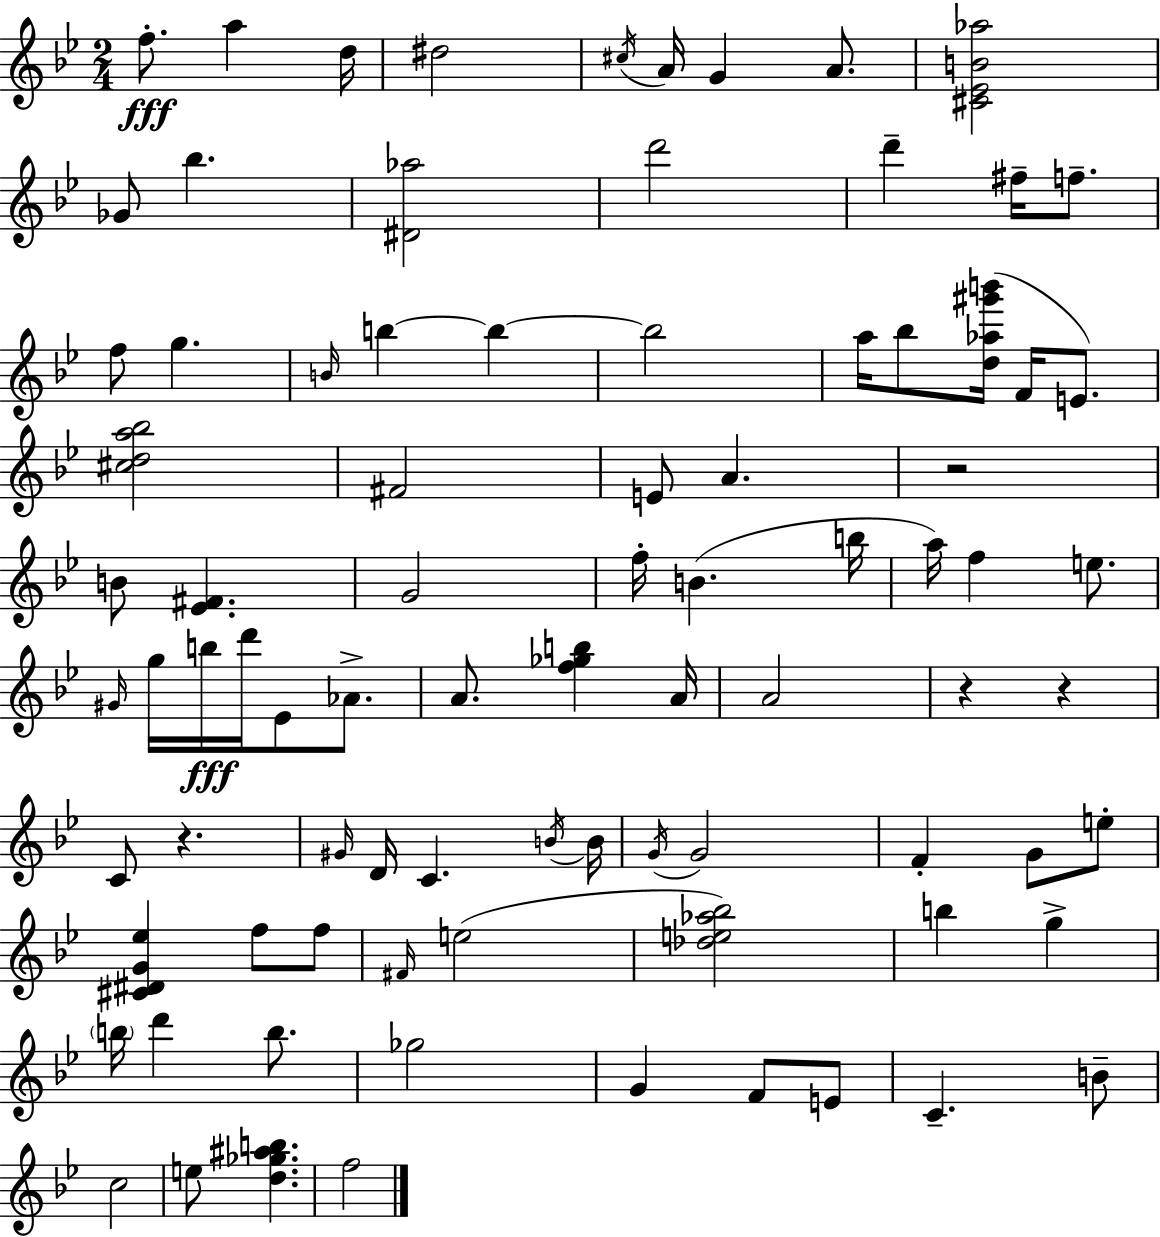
F5/e. A5/q D5/s D#5/h {C#5/s} A4/s G4/q A4/e. [C#4,Eb4,B4,Ab5]/h Gb4/e Bb5/q. [D#4,Ab5]/h D6/h D6/q F#5/s F5/e. F5/e G5/q. {B4/s} B5/q B5/q B5/h A5/s Bb5/e [D5,Ab5,G#6,B6]/s F4/s E4/e. [C#5,D5,A5,Bb5]/h F#4/h E4/e A4/q. R/h B4/e [Eb4,F#4]/q. G4/h F5/s B4/q. B5/s A5/s F5/q E5/e. {G#4/s} G5/s B5/s D6/s Eb4/e Ab4/e. A4/e. [F5,Gb5,B5]/q A4/s A4/h R/q R/q C4/e R/q. {G#4/s} D4/s C4/q. {B4/s} B4/s {G4/s} G4/h F4/q G4/e E5/e [C#4,D#4,G4,Eb5]/q F5/e F5/e {F#4/s} E5/h [Db5,E5,Ab5,Bb5]/h B5/q G5/q B5/s D6/q B5/e. Gb5/h G4/q F4/e E4/e C4/q. B4/e C5/h E5/e [D5,Gb5,A#5,B5]/q. F5/h